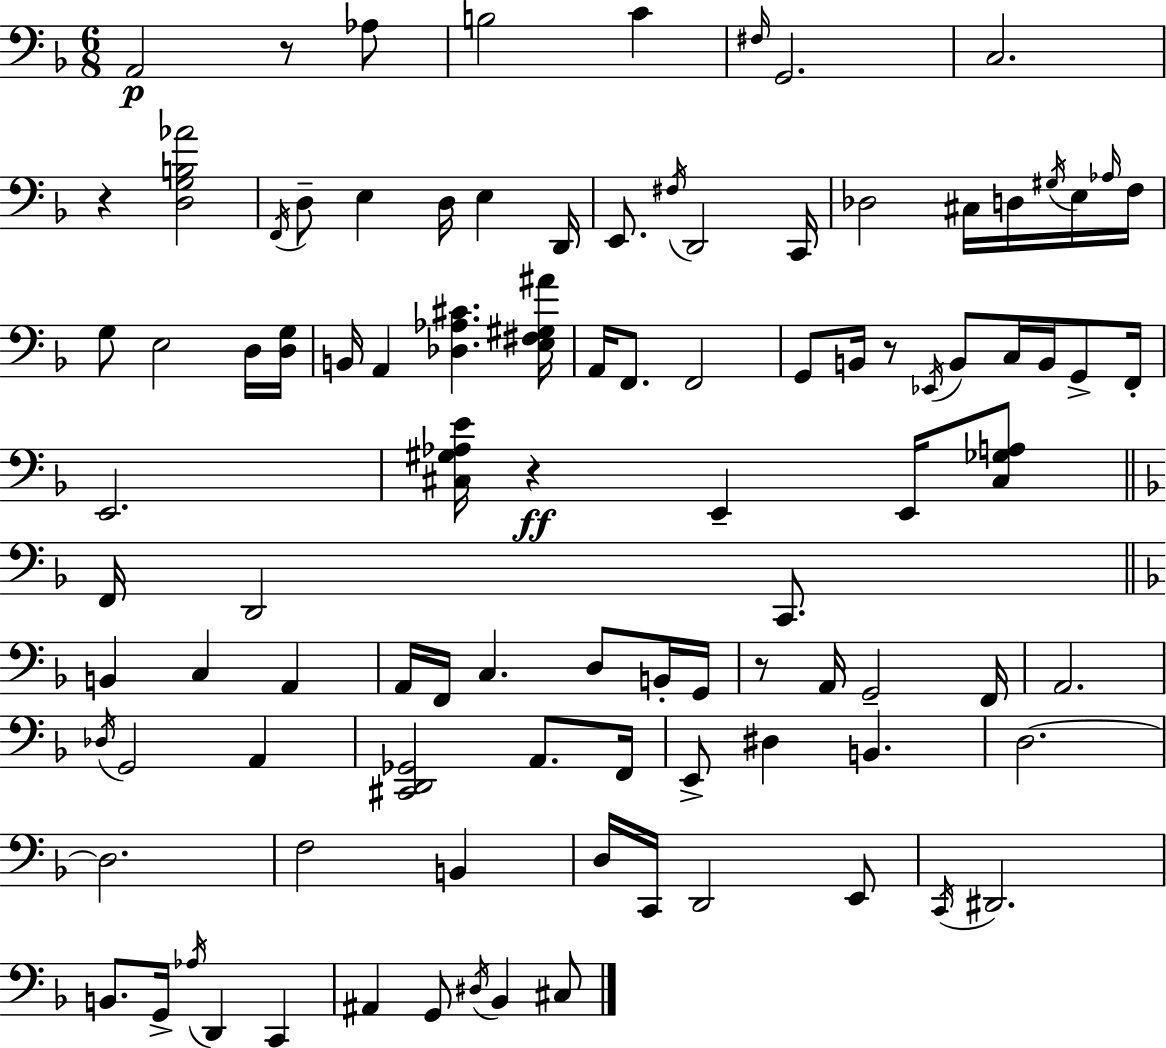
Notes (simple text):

A2/h R/e Ab3/e B3/h C4/q {F#3/s} G2/h. C3/h. R/q [D3,G3,B3,Ab4]/h {F2/s} D3/e E3/q D3/s E3/q D2/s E2/e. {F#3/s} D2/h C2/s Db3/h C#3/s D3/s {G#3/s} E3/s {Ab3/s} F3/s G3/e E3/h D3/s [D3,G3]/s B2/s A2/q [Db3,Ab3,C#4]/q. [E3,F#3,G#3,A#4]/s A2/s F2/e. F2/h G2/e B2/s R/e {Eb2/s} B2/e C3/s B2/s G2/e F2/s E2/h. [C#3,G#3,Ab3,E4]/s R/q E2/q E2/s [C#3,Gb3,A3]/e F2/s D2/h C2/e. B2/q C3/q A2/q A2/s F2/s C3/q. D3/e B2/s G2/s R/e A2/s G2/h F2/s A2/h. {Db3/s} G2/h A2/q [C#2,D2,Gb2]/h A2/e. F2/s E2/e D#3/q B2/q. D3/h. D3/h. F3/h B2/q D3/s C2/s D2/h E2/e {C2/s} D#2/h. B2/e. G2/s {Ab3/s} D2/q C2/q A#2/q G2/e {D#3/s} Bb2/q C#3/e